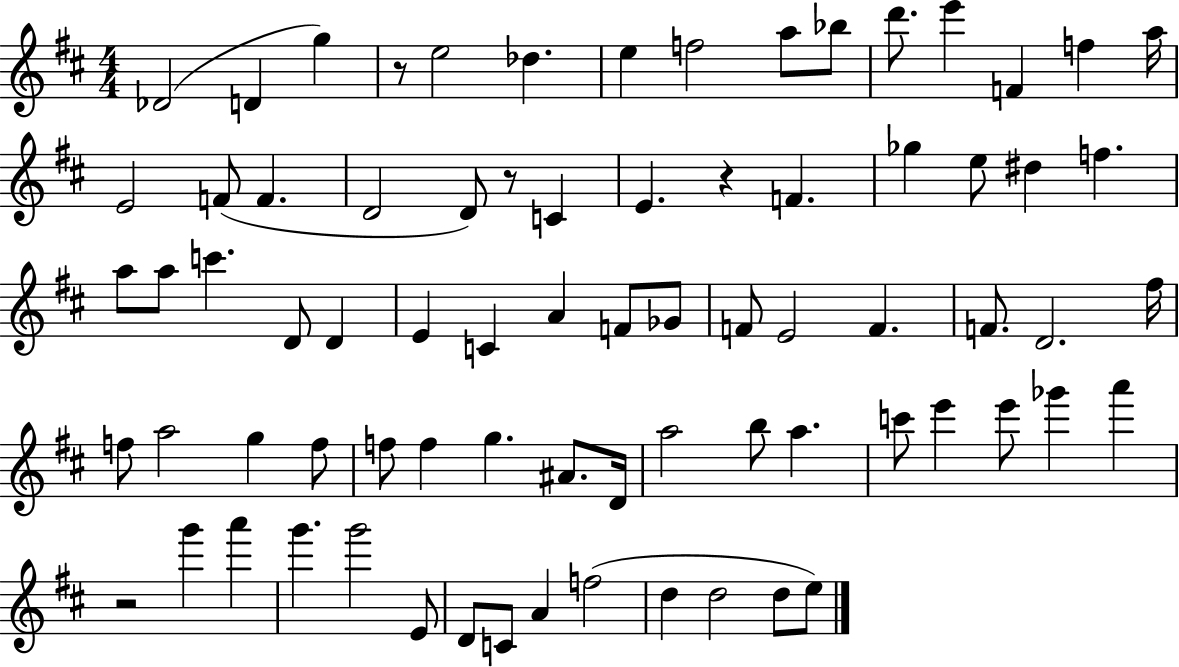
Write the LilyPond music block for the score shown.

{
  \clef treble
  \numericTimeSignature
  \time 4/4
  \key d \major
  des'2( d'4 g''4) | r8 e''2 des''4. | e''4 f''2 a''8 bes''8 | d'''8. e'''4 f'4 f''4 a''16 | \break e'2 f'8( f'4. | d'2 d'8) r8 c'4 | e'4. r4 f'4. | ges''4 e''8 dis''4 f''4. | \break a''8 a''8 c'''4. d'8 d'4 | e'4 c'4 a'4 f'8 ges'8 | f'8 e'2 f'4. | f'8. d'2. fis''16 | \break f''8 a''2 g''4 f''8 | f''8 f''4 g''4. ais'8. d'16 | a''2 b''8 a''4. | c'''8 e'''4 e'''8 ges'''4 a'''4 | \break r2 g'''4 a'''4 | g'''4. g'''2 e'8 | d'8 c'8 a'4 f''2( | d''4 d''2 d''8 e''8) | \break \bar "|."
}